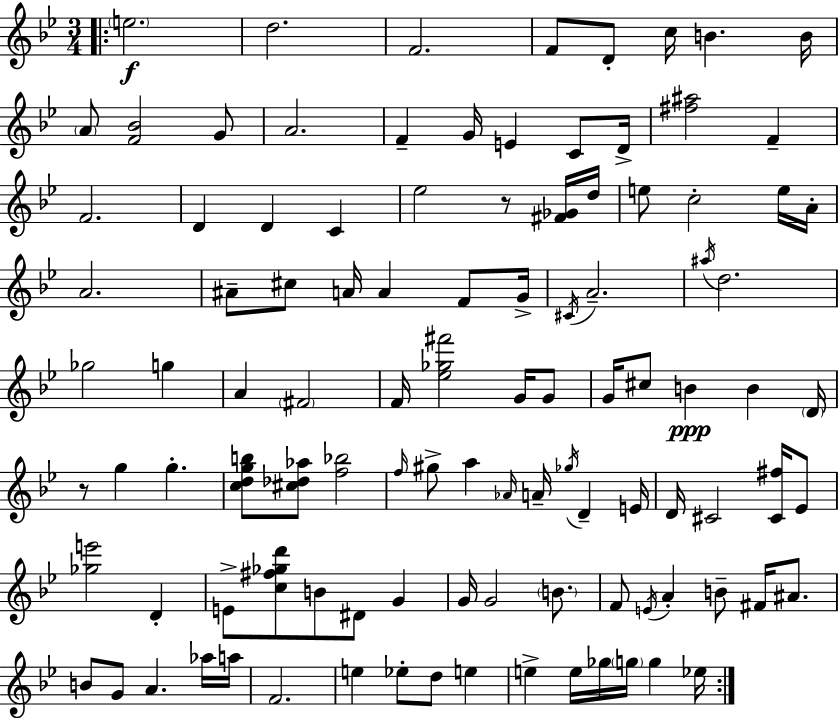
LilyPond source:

{
  \clef treble
  \numericTimeSignature
  \time 3/4
  \key bes \major
  \repeat volta 2 { \bar ".|:" \parenthesize e''2.\f | d''2. | f'2. | f'8 d'8-. c''16 b'4. b'16 | \break \parenthesize a'8 <f' bes'>2 g'8 | a'2. | f'4-- g'16 e'4 c'8 d'16-> | <fis'' ais''>2 f'4-- | \break f'2. | d'4 d'4 c'4 | ees''2 r8 <fis' ges'>16 d''16 | e''8 c''2-. e''16 a'16-. | \break a'2. | ais'8-- cis''8 a'16 a'4 f'8 g'16-> | \acciaccatura { cis'16 } a'2.-- | \acciaccatura { ais''16 } d''2. | \break ges''2 g''4 | a'4 \parenthesize fis'2 | f'16 <ees'' ges'' fis'''>2 g'16 g'8 | g'16 cis''8 b'4\ppp b'4 \parenthesize d'16 | \break r8 g''4 g''4.-. | <c'' d'' g'' b''>8 <cis'' des'' aes''>8 <f'' bes''>2 | \grace { f''16 } gis''8-> a''4 \grace { aes'16 } a'16-- \acciaccatura { ges''16 } d'4-- e'16 | d'16 cis'2 <cis' fis''>16 ees'8 | \break <ges'' e'''>2 d'4-. | e'8-> <c'' fis'' ges'' d'''>8 b'8 dis'8 g'4 | g'16 g'2 \parenthesize b'8. | f'8 \acciaccatura { e'16 } a'4-. b'8-- fis'16 ais'8. | \break b'8 g'8 a'4. aes''16 a''16 | f'2. | e''4 ees''8-. d''8 e''4 | e''4-> e''16 ges''16 \parenthesize g''16 g''4 ees''16 | \break }
}